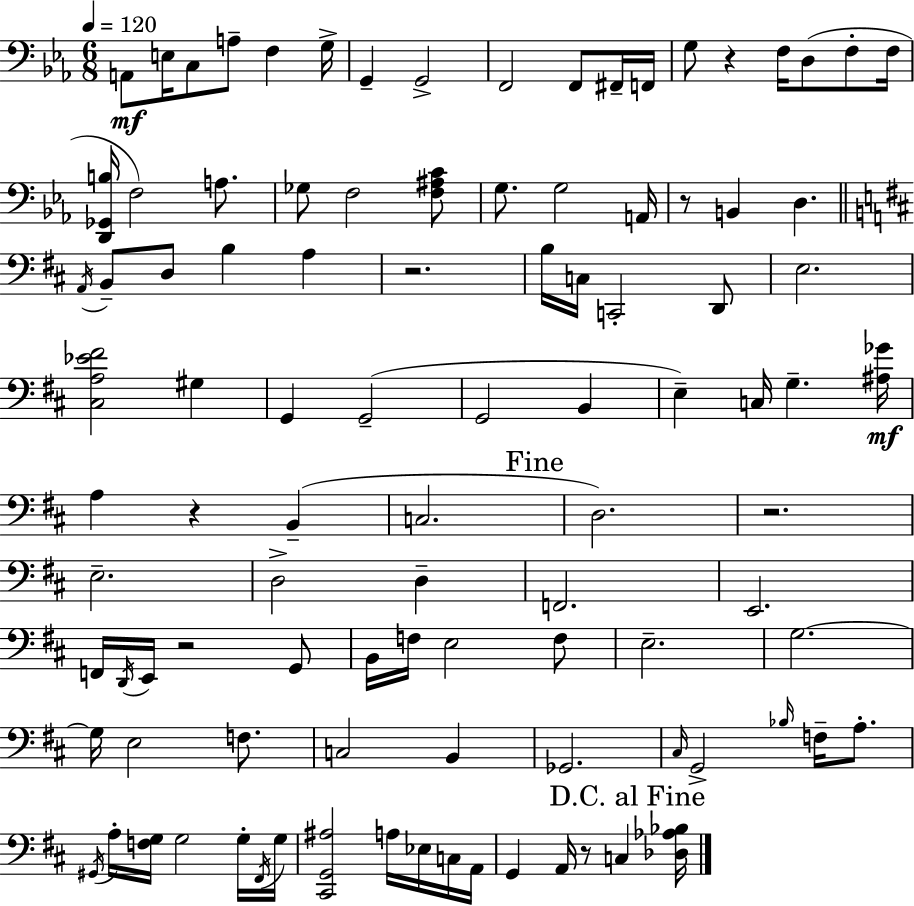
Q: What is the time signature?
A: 6/8